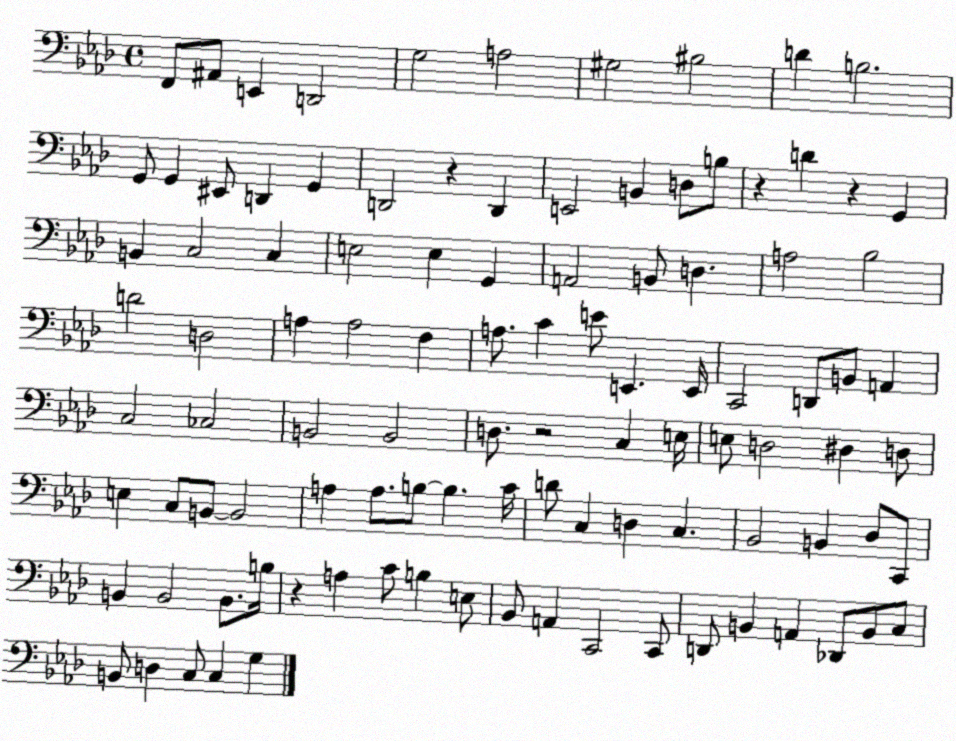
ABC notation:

X:1
T:
M:C
L:1/8
K:Ab clef=bass
F,, ^A,, =E,,2 =D,,4 | G,4 =A,4 | ^G,4 ^B,4 | =D2 =B,6 |
G,, G,,2 ^E,, =D,,2 G,,2 | =D,,4 z2 =D,,2 | =E,,4 =B,,2 =D, =B, | z2 =D2 z2 G,,2 |
=B,,2 C,4 C,2 | =E,4 =E,2 G,,2 | =A,,4 =B,, =D,3 | =A,4 B,4 |
=D4 =D,4 | =A,2 =A,4 F,2 | =A,3/2 C2 =E =E,,3 =E,,/2 | C,,4 =D,, =B,, =A,,2 |
C,4 _C,4 | =B,,4 =B,,4 | =D,3/2 z4 C,2 =E,/2 | =E, =D,4 ^D,2 =D, |
=E,2 C, =B,,- =B,,4 | =A,2 =A,3/2 =B,- =B,3 C/2 | =D C,2 =D,2 C,3 | B,,4 =B,,2 D, C,, |
=B,,2 =B,,4 =B,,3/2 =B,/2 | z2 =A,2 C =B,2 =E, | B,, =A,,2 C,,4 C,, | =D,, =B,,2 =A,,2 _D,, =B,, C, |
=B,, =D,2 C, C,2 G,2 |]